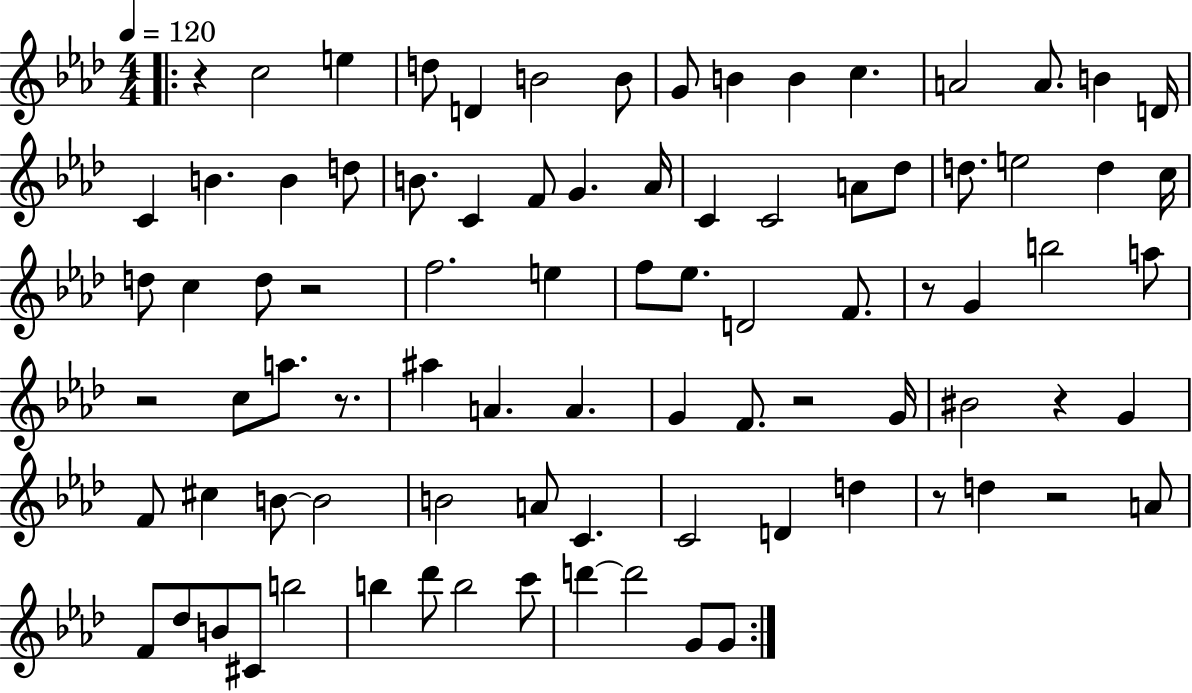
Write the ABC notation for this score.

X:1
T:
M:4/4
L:1/8
Q:1/4=120
K:Ab
|: z2 c4 =e2 | =d =D2 =B4 =B | G =B2 =B2 c3 | =A4 =A3/2 =B2 =D/2 |
C2 =B3 =B2 =d | =B3/2 C2 F G3 A/2 | C2 C4 =A d | =d3/2 =e4 =d2 c/2 |
=d c2 =d z4 | f6 =e2 | f e3/2 =D4 F3/2 | z G2 =b4 =a |
z4 c =a3/2 z3/2 | ^a2 =A3 =A3 | G2 F3/2 z4 G/2 | ^B4 z2 G2 |
F ^c2 =B- =B4 | =B4 =A C3 | C4 =D2 =d2 | z =d2 z4 =A |
F d =B ^C =b4 | =b2 d' =b4 c' | =d'2- =d'4 G G :|